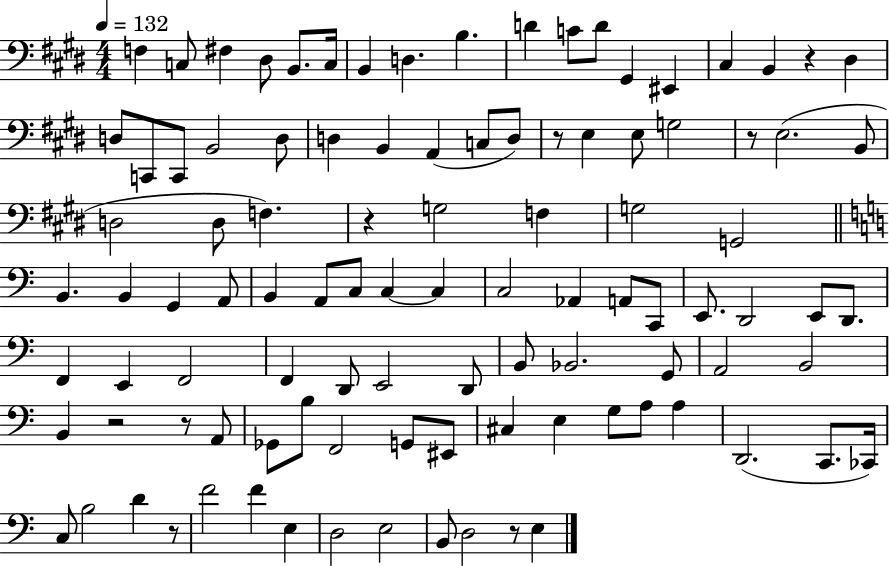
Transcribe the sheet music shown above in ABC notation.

X:1
T:
M:4/4
L:1/8
Q:1/4=132
K:E clef=bass
=F,2 =C, ^F,2 D, B,,3/2 =C,/2 | B,,2 =D,3 B,3 | =D2 =C =D G,,2 ^E,,2 | C,2 B,,2 z2 D,2 |
=D, =C,, =C,, B,,4 =D, | =D,2 B,,2 (A,,2 =C, =D,) | z E,2 E, =G,4 | z (E,6 B,, |
=D,4 =D, =F,3) | z2 =G,4 =F,2 | =G,4 =G,,4 ||
K:C clef=bass
B,,3 B,,2 G,,2 A,, | B,,2 A,, C, C,2- C,2 | C,4 _A,,2 =A,, C,, | E,,3/2 D,,4 E,, D,,3/2 |
F,,2 E,,2 F,,4 | F,,2 D,, E,,4 D,, | B,, _B,,6 G,, | A,,4 B,,4 |
B,,2 z4 z A,, | _G,, B, F,,4 =G,, ^E,, | ^C,2 E,2 G, A, A,2 | (D,,6 C,,3/2 _C,,/2) |
C, B,4 D2 z | F4 F2 E,2 | D,4 E,4 | B,, D,4 z E,2 |]